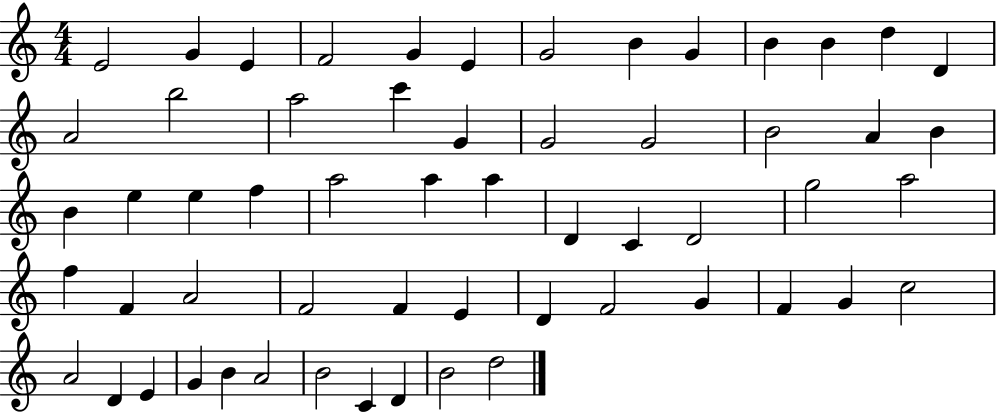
{
  \clef treble
  \numericTimeSignature
  \time 4/4
  \key c \major
  e'2 g'4 e'4 | f'2 g'4 e'4 | g'2 b'4 g'4 | b'4 b'4 d''4 d'4 | \break a'2 b''2 | a''2 c'''4 g'4 | g'2 g'2 | b'2 a'4 b'4 | \break b'4 e''4 e''4 f''4 | a''2 a''4 a''4 | d'4 c'4 d'2 | g''2 a''2 | \break f''4 f'4 a'2 | f'2 f'4 e'4 | d'4 f'2 g'4 | f'4 g'4 c''2 | \break a'2 d'4 e'4 | g'4 b'4 a'2 | b'2 c'4 d'4 | b'2 d''2 | \break \bar "|."
}